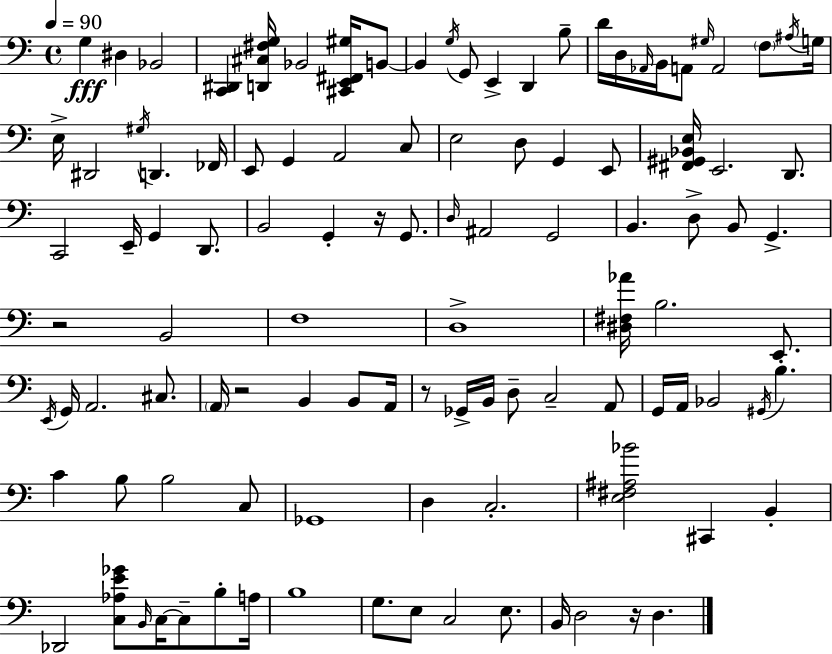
X:1
T:
M:C
L:1/8
Q:1/4=90
K:C clef=bass
!fff!G,2 ^D,2 _B,,4 | [C,,^D,,]2 [=D,,^C,^F,G,]/2 _B,,4 [^C,,E,,^F,,^G,]/2 =B,,- | B,,2 {/G,/2} G,, !accent!E,,2 D,,2 !tenuto!B, | D/2 D,/2 {_A,,/2} B,,/2 =A,, {^G,/2} =A,,4 F, {/^A,/2} =G,/2 |
!accent!E,/2 ^D,,4 {/^G,/2} =D,,3 _F,,/2 | E,, G,,2 A,,4 C, | E,4 D, G,,2 E,, | [^F,,^G,,_B,,E,]/2 E,,6 D,,3/2 |
C,,4 !tenuto!E,,/2 G,,2 D,,3/2 | B,,4 .G,,2 z/2 G,,3/2 | {D,/2} ^A,,4 G,,4 | B,,3 !accent!D, B,, !accent!G,,3 |
z4 B,,4 | F,8 | !accent!D,8 | [^D,^F,_A]/2 B,6 E,,3/2 |
{/E,,/2} G,,/2 A,,6 ^C,3/2 | A,,/2 z4 B,,2 B,, A,,/2 | z !accent!_G,,/2 B,,/2 !tenuto!D, !tenuto!C,4 A,, | G,,/2 A,,/2 _B,,4 {/^G,,/2} .=B,3 |
C2 B, B,4 C, | _G,,8 | D,2 .C,6 | [E,^F,^A,_B]4 ^C,,2 .=B,,2 |
_D,,4 [C,_A,E_G] {B,,/2} C,/2- !tenuto!C, .B, =A,/2 | B,8 | G,3/2 E, C,4 E,3/2 | B,,/2 D,4 z/2 D,3 |]